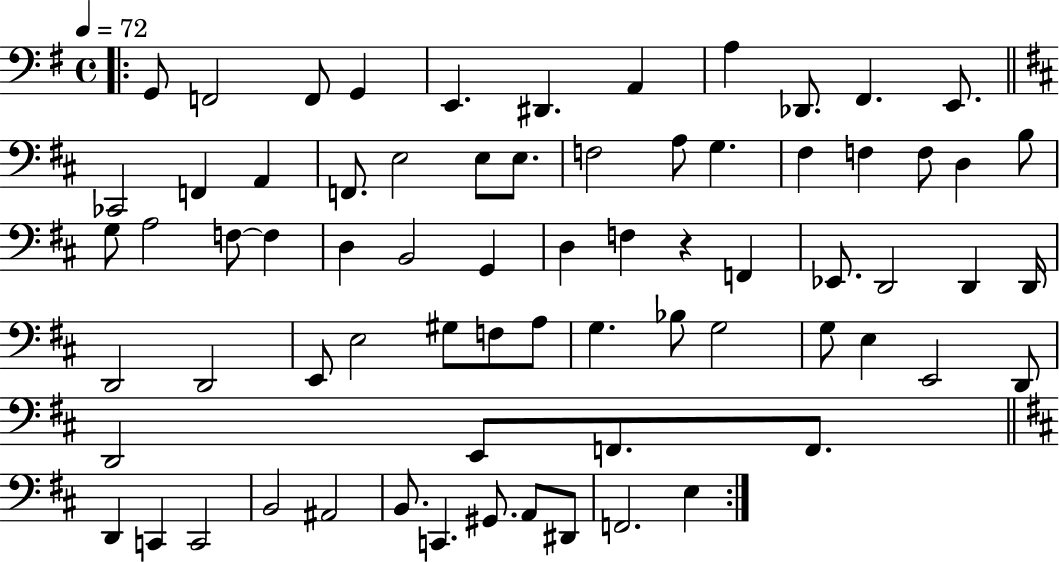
{
  \clef bass
  \time 4/4
  \defaultTimeSignature
  \key g \major
  \tempo 4 = 72
  \repeat volta 2 { \bar ".|:" g,8 f,2 f,8 g,4 | e,4. dis,4. a,4 | a4 des,8. fis,4. e,8. | \bar "||" \break \key b \minor ces,2 f,4 a,4 | f,8. e2 e8 e8. | f2 a8 g4. | fis4 f4 f8 d4 b8 | \break g8 a2 f8~ f4 | d4 b,2 g,4 | d4 f4 r4 f,4 | ees,8. d,2 d,4 d,16 | \break d,2 d,2 | e,8 e2 gis8 f8 a8 | g4. bes8 g2 | g8 e4 e,2 d,8 | \break d,2 e,8 f,8. f,8. | \bar "||" \break \key b \minor d,4 c,4 c,2 | b,2 ais,2 | b,8. c,4. gis,8. a,8 dis,8 | f,2. e4 | \break }
}